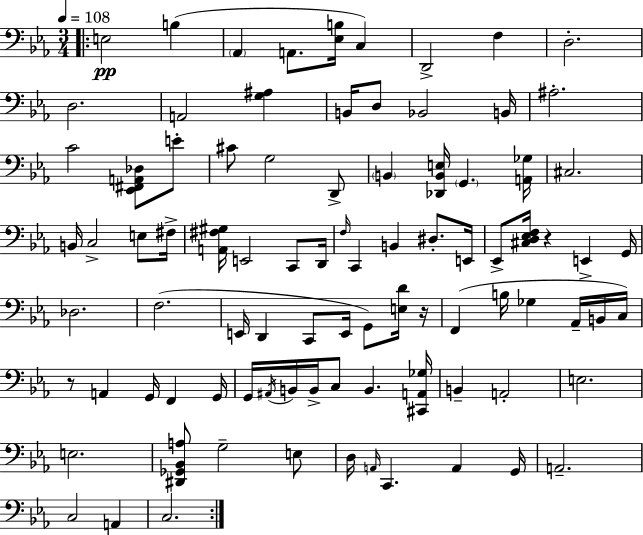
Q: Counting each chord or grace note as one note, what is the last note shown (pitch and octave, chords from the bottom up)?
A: C3